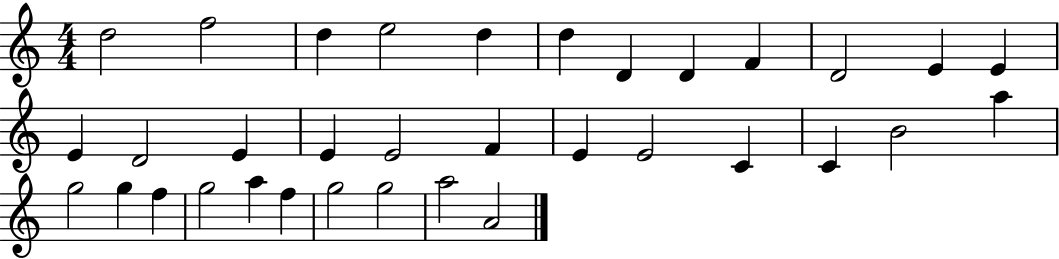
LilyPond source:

{
  \clef treble
  \numericTimeSignature
  \time 4/4
  \key c \major
  d''2 f''2 | d''4 e''2 d''4 | d''4 d'4 d'4 f'4 | d'2 e'4 e'4 | \break e'4 d'2 e'4 | e'4 e'2 f'4 | e'4 e'2 c'4 | c'4 b'2 a''4 | \break g''2 g''4 f''4 | g''2 a''4 f''4 | g''2 g''2 | a''2 a'2 | \break \bar "|."
}